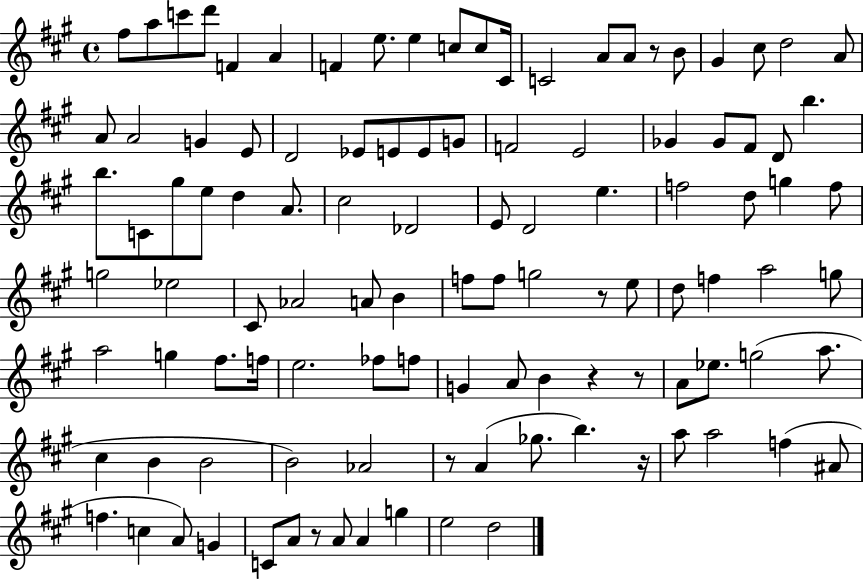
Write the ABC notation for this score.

X:1
T:
M:C
L:1/8
K:A
f a =c' d' =F2 A2 | =F2 e3/2 e2 =c =c ^C/2 | =C4 A A z B | G2 c d4 A |
A A4 =G2 E | D4 _E =E =E =G | =F4 E4 | _G2 _G F D b3 |
b3/2 =C g e d2 A3/2 | c4 _D4 | E D4 e3 | =f4 d =g2 =f |
=g4 _e4 | C _A4 =A B2 | =f =f =g4 z e | d =f2 a4 =g |
a4 =g2 f3/2 =f/2 | e6 _f =f | =G2 A B2 z2 z | A _e3/2 (=g4 a3/2 |
c2 B2 B4 | B4) _A4 | z (A2 _g3/2 b3) z/2 | a a4 (=f2 ^A |
=f3 =c2 A) =G2 | =C A z A A2 =g2 | e4 d4 |]